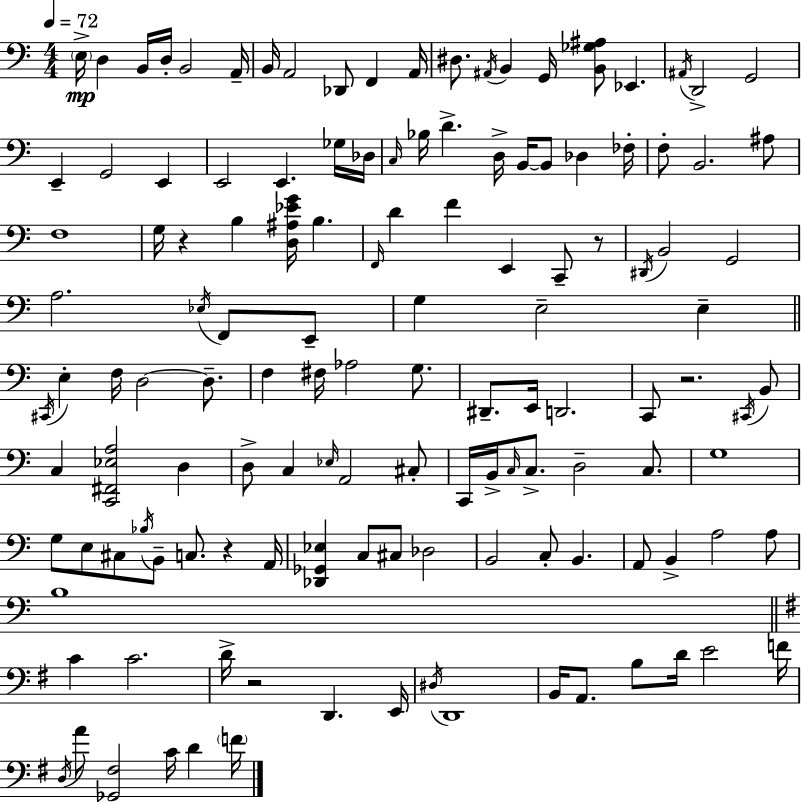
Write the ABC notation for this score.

X:1
T:
M:4/4
L:1/8
Q:1/4=72
K:Am clef=bass
!mp!!accent!E,/2 D,2 B,,/2 .D,/2 B,,4 !tenuto!A,,/2 | B,,/2 A,,4 _D,, F,,2 A,,/2 | ^D,3/2 {/^A,,/2} B,,2 G,,/2 [B,,_G,^A,] _E,,3 | {/^A,,/2} !accent!D,,4 G,,4 |
!tenuto!E,,2 G,,4 E,,2 | E,,4 E,,3 _G,/2 _D,/2 | {C,/2} _B,/2 !accent!D3 !accent!D,/2 =B,,/2- =B,, _D,2 ._F,/2 | .F, B,,6 ^A, |
F,8 | G,/2 z2 B,2 [D,^A,_EG]/2 B,3 | {F,,/2} D2 F2 E,,2 !tenuto!C,, z | {/^D,,/2} B,,4 G,,4 |
A,6 {/_E,/2} F,, !tenuto!=E,, | G,2 !tenuto!E,4 !tenuto!E,2 ||
K:Am clef=bass
{/^C,,/2} .E,2 F,/2 D,4- !tenuto!D,3/2 | F,2 ^F,/2 _A,4 G,3/2 | !tenuto!^D,,3/2 E,,/2 =D,,6 | C,, z6 {/^C,,/2} B,, |
C,2 [C,,^F,,_E,A,]4 D,2 | !accent!D, C,2 {_E,/2} A,,4 .^C, | C,,/2 !accent!B,,/2 {C,/2} !accent!C,3/2 !tenuto!D,4 C,3/2 | G,8 |
G, E, ^C, {/_B,/2} !tenuto!=B,, =C,3/2 z2 A,,/2 | [_D,,_G,,_E,]2 C, ^C, _D,4 | B,,4 .C, B,,3 | A,, !accent!B,,2 A,4 A, |
B,8 ||
K:G clef=bass
C2 C6 | !accent!D/2 z4 D,,3 E,,/2 | {/^D,/2} =D,,8 | B,,/2 A,,3/2 B, D/2 E4 =F/2 |
{/D,/2} A [_G,,F,]4 C/2 D2 =F/2 |]